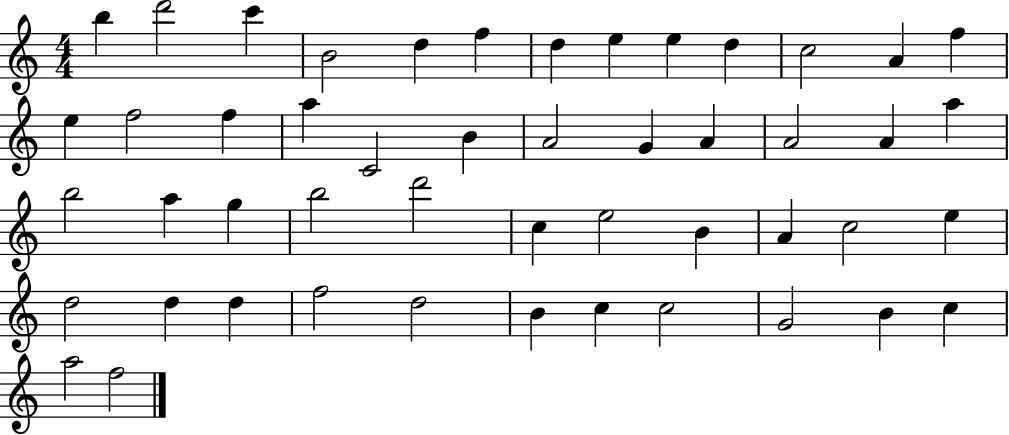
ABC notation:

X:1
T:
M:4/4
L:1/8
K:C
b2 d'4 c'2 | B4 d2 f2 | d2 e2 e2 d2 | c4 A2 f2 |
e2 f4 f2 | a2 C4 B2 | A4 G2 A2 | A4 A2 a2 |
b4 a2 g2 | b4 d'4 | c2 e4 B2 | A2 c4 e2 |
d4 d2 d2 | f4 d4 | B2 c2 c4 | G4 B2 c2 |
a4 f4 |]